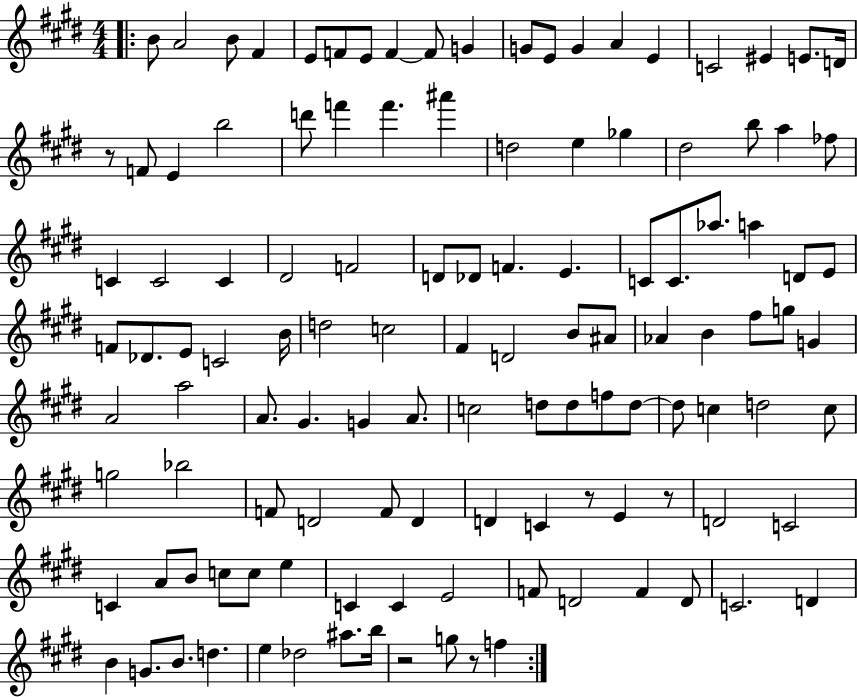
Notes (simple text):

B4/e A4/h B4/e F#4/q E4/e F4/e E4/e F4/q F4/e G4/q G4/e E4/e G4/q A4/q E4/q C4/h E#4/q E4/e. D4/s R/e F4/e E4/q B5/h D6/e F6/q F6/q. A#6/q D5/h E5/q Gb5/q D#5/h B5/e A5/q Fb5/e C4/q C4/h C4/q D#4/h F4/h D4/e Db4/e F4/q. E4/q. C4/e C4/e. Ab5/e. A5/q D4/e E4/e F4/e Db4/e. E4/e C4/h B4/s D5/h C5/h F#4/q D4/h B4/e A#4/e Ab4/q B4/q F#5/e G5/e G4/q A4/h A5/h A4/e. G#4/q. G4/q A4/e. C5/h D5/e D5/e F5/e D5/e D5/e C5/q D5/h C5/e G5/h Bb5/h F4/e D4/h F4/e D4/q D4/q C4/q R/e E4/q R/e D4/h C4/h C4/q A4/e B4/e C5/e C5/e E5/q C4/q C4/q E4/h F4/e D4/h F4/q D4/e C4/h. D4/q B4/q G4/e. B4/e. D5/q. E5/q Db5/h A#5/e. B5/s R/h G5/e R/e F5/q